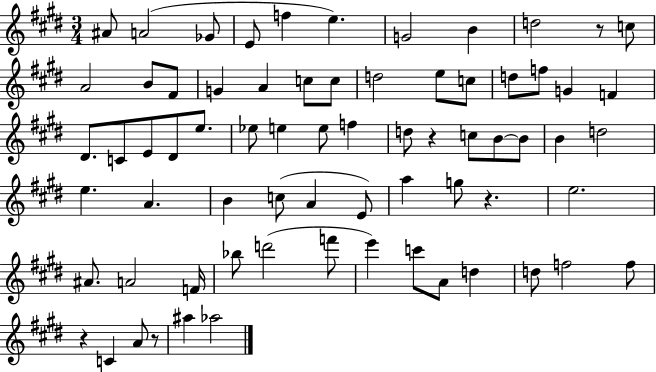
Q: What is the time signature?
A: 3/4